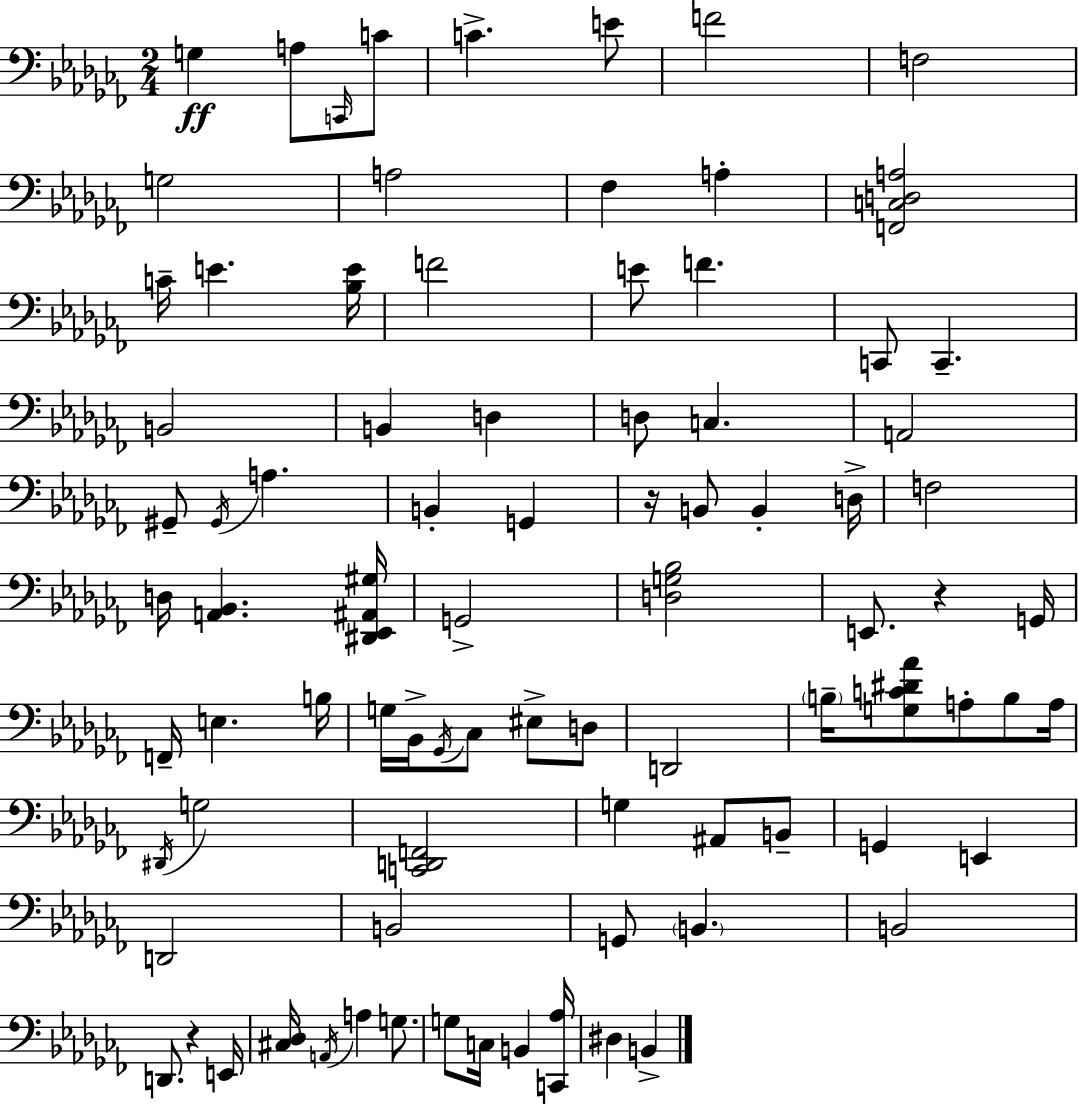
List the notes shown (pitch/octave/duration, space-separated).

G3/q A3/e {C2/s} C4/e C4/q. E4/e F4/h F3/h G3/h A3/h Fb3/q A3/q [F2,C3,D3,A3]/h C4/s E4/q. [Bb3,E4]/s F4/h E4/e F4/q. C2/e C2/q. B2/h B2/q D3/q D3/e C3/q. A2/h G#2/e {G#2/s} A3/q. B2/q G2/q R/s B2/e B2/q D3/s F3/h D3/s [A2,Bb2]/q. [D#2,Eb2,A#2,G#3]/s G2/h [D3,G3,Bb3]/h E2/e. R/q G2/s F2/s E3/q. B3/s G3/s Bb2/s {Gb2/s} Cb3/e E#3/e D3/e D2/h B3/s [G3,C4,D#4,Ab4]/e A3/e B3/e A3/s {D#2/s} G3/h [C2,D2,F2]/h G3/q A#2/e B2/e G2/q E2/q D2/h B2/h G2/e B2/q. B2/h D2/e. R/q E2/s [C#3,Db3]/s {A2/s} A3/q G3/e. G3/e C3/s B2/q [C2,Ab3]/s D#3/q B2/q